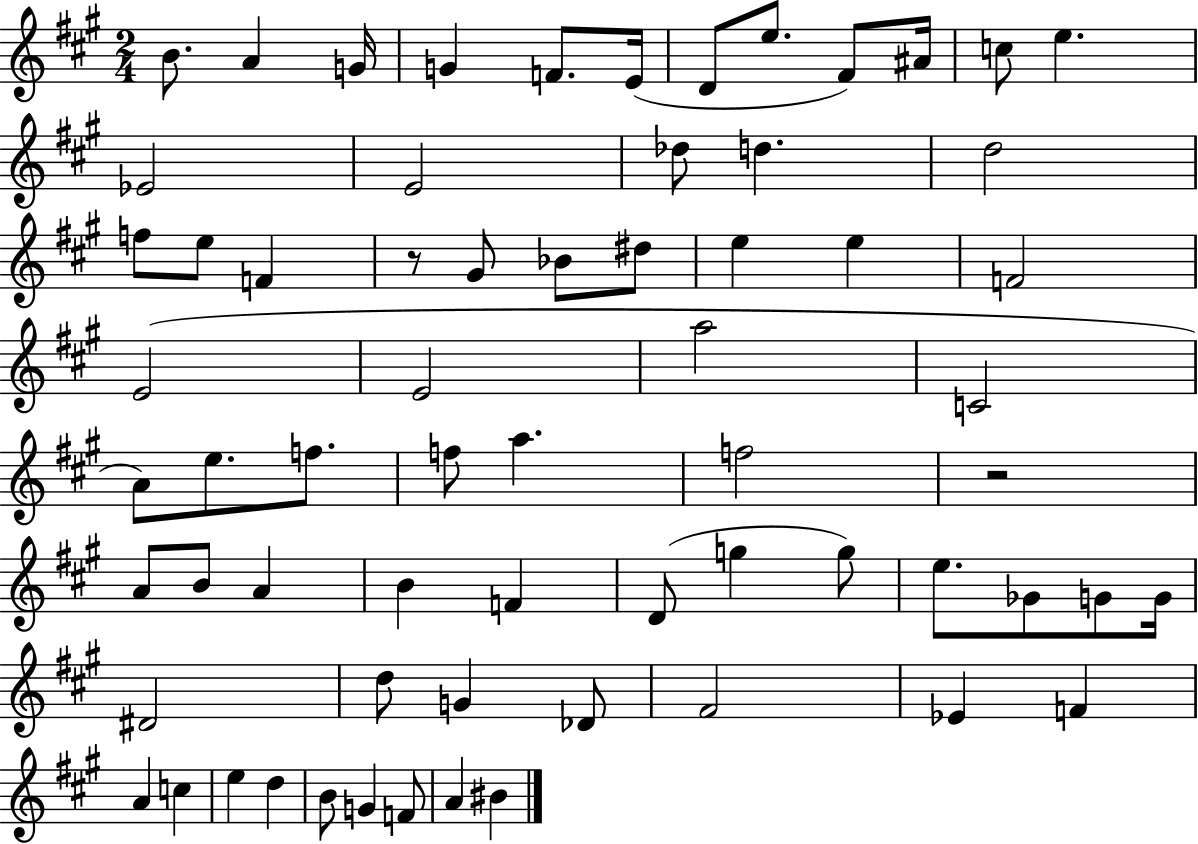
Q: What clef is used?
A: treble